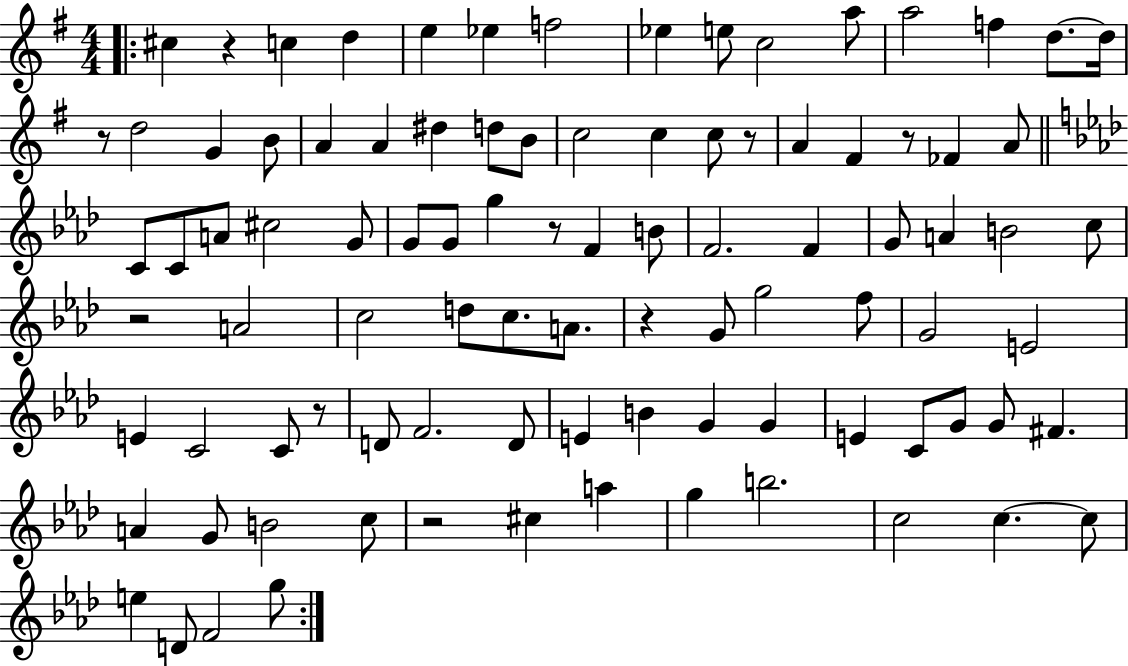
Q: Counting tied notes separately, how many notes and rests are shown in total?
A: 94